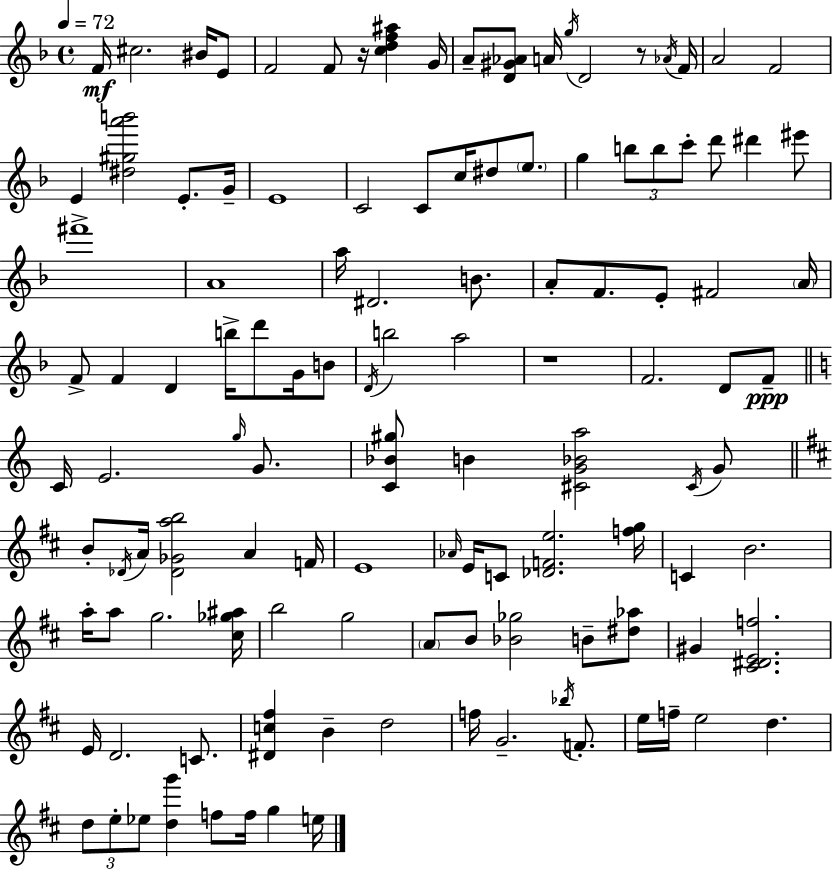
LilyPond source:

{
  \clef treble
  \time 4/4
  \defaultTimeSignature
  \key d \minor
  \tempo 4 = 72
  f'16\mf cis''2. bis'16 e'8 | f'2 f'8 r16 <c'' d'' f'' ais''>4 g'16 | a'8-- <d' gis' aes'>8 a'16 \acciaccatura { g''16 } d'2 r8 \acciaccatura { aes'16 } f'16 | a'2 f'2 | \break e'4 <dis'' gis'' a''' b'''>2 e'8.-. g'16-- | e'1 | c'2 c'8 c''16 dis''8 \parenthesize e''8. | g''4 \tuplet 3/2 { b''8 b''8 c'''8-. } d'''8 dis'''4 eis'''8 | \break fis'''1-> | a'1 | a''16 dis'2. b'8. | a'8-. f'8. e'8-. fis'2 \parenthesize a'16 | \break f'8-> f'4 d'4 b''16-> d'''8 g'16 b'8 | \acciaccatura { d'16 } b''2 a''2 | r1 | f'2. d'8 f'8--\ppp | \break \bar "||" \break \key c \major c'16 e'2. \grace { g''16 } g'8. | <c' bes' gis''>8 b'4 <cis' g' bes' a''>2 \acciaccatura { cis'16 } g'8 | \bar "||" \break \key d \major b'8-. \acciaccatura { des'16 } a'16 <des' ges' a'' b''>2 a'4 f'16 | e'1 | \grace { aes'16 } e'16 c'8 <des' f' e''>2. <f'' g''>16 | c'4 b'2. | \break a''16-. a''8 g''2. <cis'' ges'' ais''>16 | b''2 g''2 | \parenthesize a'8 b'8 <bes' ges''>2 b'8-- <dis'' aes''>8 | gis'4 <cis' dis' e' f''>2. | \break e'16 d'2. c'8. | <dis' c'' fis''>4 b'4-- d''2 | f''16 g'2.-- \acciaccatura { bes''16 } f'8.-. | e''16 f''16-- e''2 d''4. | \break \tuplet 3/2 { d''8 e''8-. ees''8 } <d'' g'''>4 f''8 f''16 g''4 e''16 | \bar "|."
}